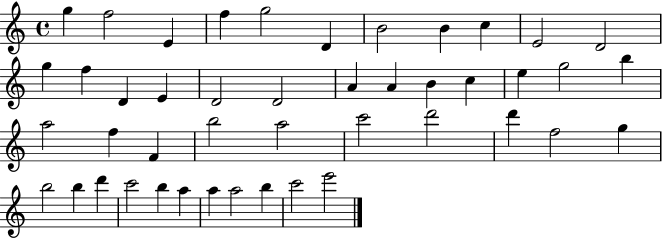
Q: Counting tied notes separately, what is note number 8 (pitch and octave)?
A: B4